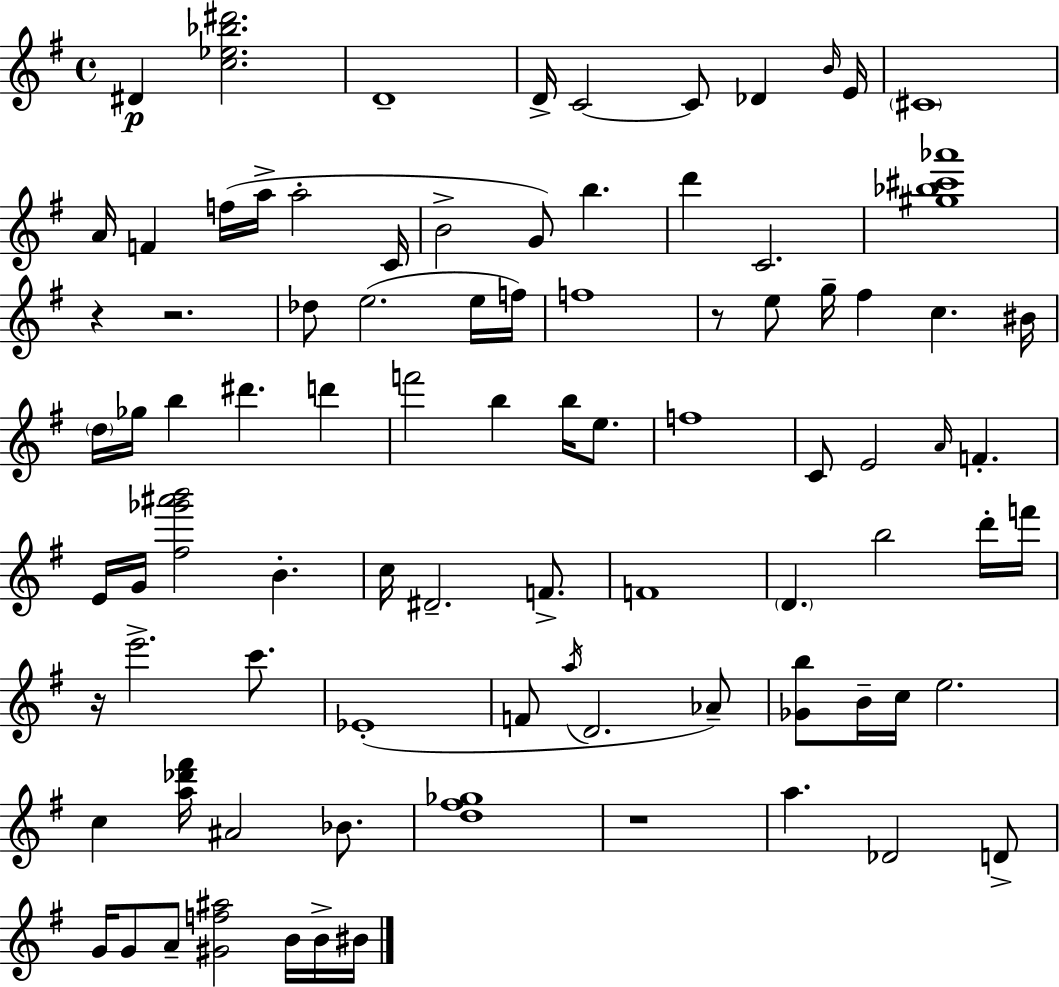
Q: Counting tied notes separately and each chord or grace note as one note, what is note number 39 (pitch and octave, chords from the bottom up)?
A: B5